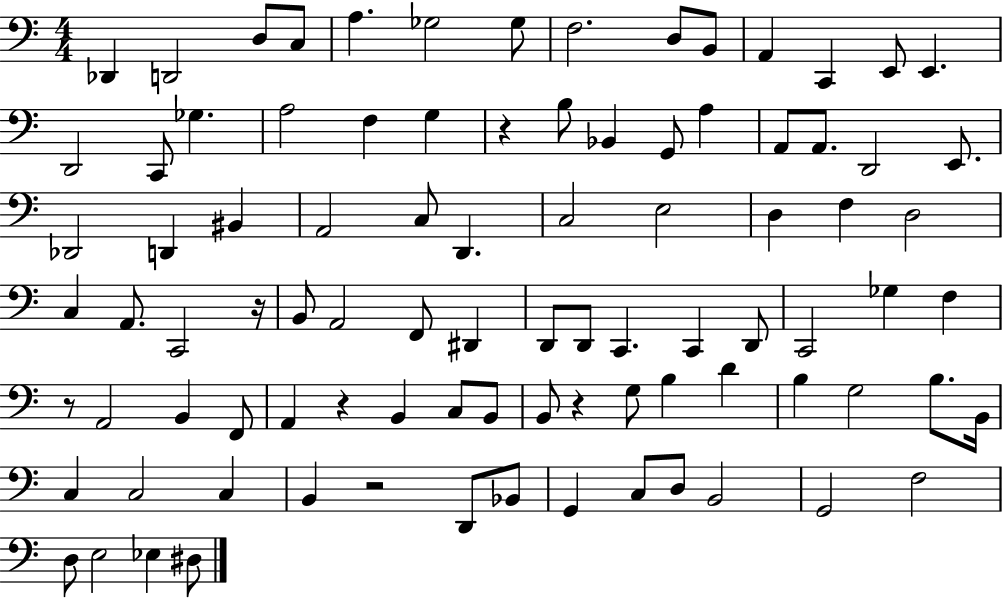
X:1
T:
M:4/4
L:1/8
K:C clef=bass
_D,,2 =D,,4 =D, C, | A,3 _G,4 _G, | F,6 D, B,, | A,,2 C,,2 E,, E,,3 |
D,,4 C,, _G,3 | A,4 F,2 G,2 | z2 B, _B,,2 G,, A,2 | A,, A,,3/2 D,,4 E,,3/2 |
_D,,4 =D,,2 ^B,,2 | A,,4 C, D,,3 | C,4 E,4 | D,2 F,2 D,4 |
C,2 A,,3/2 C,,4 z/2 | B,, A,,4 F,, ^D,,2 | D,, D,, C,,3 C,,2 D,, | C,,4 _G,2 F,2 |
z A,,4 B,,2 F,, | A,,2 z2 B,,2 C, B,, | B,, z2 G, B,2 D2 | B,2 G,4 B,3/2 B,,/2 |
C,2 C,4 C,2 | B,,2 z4 D,, _B,, | G,,2 C, D, B,,4 | G,,4 F,4 |
D, E,4 _E,2 ^D, |]